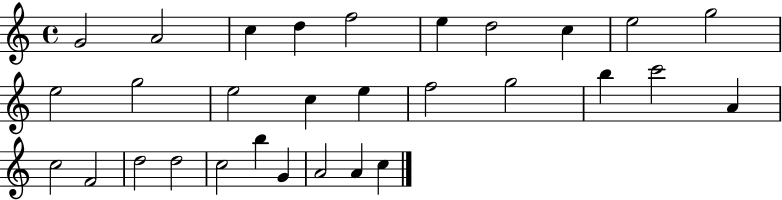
X:1
T:
M:C
L:1/8
K:C
G4 A4 | c2 d2 f4 | e2 d4 c2 | e4 g4 |
e4 g4 | e4 c2 e2 | f4 g4 | b2 c'4 A2 |
c4 F4 | d4 d4 | c4 b2 G2 | A4 A2 c2 |]